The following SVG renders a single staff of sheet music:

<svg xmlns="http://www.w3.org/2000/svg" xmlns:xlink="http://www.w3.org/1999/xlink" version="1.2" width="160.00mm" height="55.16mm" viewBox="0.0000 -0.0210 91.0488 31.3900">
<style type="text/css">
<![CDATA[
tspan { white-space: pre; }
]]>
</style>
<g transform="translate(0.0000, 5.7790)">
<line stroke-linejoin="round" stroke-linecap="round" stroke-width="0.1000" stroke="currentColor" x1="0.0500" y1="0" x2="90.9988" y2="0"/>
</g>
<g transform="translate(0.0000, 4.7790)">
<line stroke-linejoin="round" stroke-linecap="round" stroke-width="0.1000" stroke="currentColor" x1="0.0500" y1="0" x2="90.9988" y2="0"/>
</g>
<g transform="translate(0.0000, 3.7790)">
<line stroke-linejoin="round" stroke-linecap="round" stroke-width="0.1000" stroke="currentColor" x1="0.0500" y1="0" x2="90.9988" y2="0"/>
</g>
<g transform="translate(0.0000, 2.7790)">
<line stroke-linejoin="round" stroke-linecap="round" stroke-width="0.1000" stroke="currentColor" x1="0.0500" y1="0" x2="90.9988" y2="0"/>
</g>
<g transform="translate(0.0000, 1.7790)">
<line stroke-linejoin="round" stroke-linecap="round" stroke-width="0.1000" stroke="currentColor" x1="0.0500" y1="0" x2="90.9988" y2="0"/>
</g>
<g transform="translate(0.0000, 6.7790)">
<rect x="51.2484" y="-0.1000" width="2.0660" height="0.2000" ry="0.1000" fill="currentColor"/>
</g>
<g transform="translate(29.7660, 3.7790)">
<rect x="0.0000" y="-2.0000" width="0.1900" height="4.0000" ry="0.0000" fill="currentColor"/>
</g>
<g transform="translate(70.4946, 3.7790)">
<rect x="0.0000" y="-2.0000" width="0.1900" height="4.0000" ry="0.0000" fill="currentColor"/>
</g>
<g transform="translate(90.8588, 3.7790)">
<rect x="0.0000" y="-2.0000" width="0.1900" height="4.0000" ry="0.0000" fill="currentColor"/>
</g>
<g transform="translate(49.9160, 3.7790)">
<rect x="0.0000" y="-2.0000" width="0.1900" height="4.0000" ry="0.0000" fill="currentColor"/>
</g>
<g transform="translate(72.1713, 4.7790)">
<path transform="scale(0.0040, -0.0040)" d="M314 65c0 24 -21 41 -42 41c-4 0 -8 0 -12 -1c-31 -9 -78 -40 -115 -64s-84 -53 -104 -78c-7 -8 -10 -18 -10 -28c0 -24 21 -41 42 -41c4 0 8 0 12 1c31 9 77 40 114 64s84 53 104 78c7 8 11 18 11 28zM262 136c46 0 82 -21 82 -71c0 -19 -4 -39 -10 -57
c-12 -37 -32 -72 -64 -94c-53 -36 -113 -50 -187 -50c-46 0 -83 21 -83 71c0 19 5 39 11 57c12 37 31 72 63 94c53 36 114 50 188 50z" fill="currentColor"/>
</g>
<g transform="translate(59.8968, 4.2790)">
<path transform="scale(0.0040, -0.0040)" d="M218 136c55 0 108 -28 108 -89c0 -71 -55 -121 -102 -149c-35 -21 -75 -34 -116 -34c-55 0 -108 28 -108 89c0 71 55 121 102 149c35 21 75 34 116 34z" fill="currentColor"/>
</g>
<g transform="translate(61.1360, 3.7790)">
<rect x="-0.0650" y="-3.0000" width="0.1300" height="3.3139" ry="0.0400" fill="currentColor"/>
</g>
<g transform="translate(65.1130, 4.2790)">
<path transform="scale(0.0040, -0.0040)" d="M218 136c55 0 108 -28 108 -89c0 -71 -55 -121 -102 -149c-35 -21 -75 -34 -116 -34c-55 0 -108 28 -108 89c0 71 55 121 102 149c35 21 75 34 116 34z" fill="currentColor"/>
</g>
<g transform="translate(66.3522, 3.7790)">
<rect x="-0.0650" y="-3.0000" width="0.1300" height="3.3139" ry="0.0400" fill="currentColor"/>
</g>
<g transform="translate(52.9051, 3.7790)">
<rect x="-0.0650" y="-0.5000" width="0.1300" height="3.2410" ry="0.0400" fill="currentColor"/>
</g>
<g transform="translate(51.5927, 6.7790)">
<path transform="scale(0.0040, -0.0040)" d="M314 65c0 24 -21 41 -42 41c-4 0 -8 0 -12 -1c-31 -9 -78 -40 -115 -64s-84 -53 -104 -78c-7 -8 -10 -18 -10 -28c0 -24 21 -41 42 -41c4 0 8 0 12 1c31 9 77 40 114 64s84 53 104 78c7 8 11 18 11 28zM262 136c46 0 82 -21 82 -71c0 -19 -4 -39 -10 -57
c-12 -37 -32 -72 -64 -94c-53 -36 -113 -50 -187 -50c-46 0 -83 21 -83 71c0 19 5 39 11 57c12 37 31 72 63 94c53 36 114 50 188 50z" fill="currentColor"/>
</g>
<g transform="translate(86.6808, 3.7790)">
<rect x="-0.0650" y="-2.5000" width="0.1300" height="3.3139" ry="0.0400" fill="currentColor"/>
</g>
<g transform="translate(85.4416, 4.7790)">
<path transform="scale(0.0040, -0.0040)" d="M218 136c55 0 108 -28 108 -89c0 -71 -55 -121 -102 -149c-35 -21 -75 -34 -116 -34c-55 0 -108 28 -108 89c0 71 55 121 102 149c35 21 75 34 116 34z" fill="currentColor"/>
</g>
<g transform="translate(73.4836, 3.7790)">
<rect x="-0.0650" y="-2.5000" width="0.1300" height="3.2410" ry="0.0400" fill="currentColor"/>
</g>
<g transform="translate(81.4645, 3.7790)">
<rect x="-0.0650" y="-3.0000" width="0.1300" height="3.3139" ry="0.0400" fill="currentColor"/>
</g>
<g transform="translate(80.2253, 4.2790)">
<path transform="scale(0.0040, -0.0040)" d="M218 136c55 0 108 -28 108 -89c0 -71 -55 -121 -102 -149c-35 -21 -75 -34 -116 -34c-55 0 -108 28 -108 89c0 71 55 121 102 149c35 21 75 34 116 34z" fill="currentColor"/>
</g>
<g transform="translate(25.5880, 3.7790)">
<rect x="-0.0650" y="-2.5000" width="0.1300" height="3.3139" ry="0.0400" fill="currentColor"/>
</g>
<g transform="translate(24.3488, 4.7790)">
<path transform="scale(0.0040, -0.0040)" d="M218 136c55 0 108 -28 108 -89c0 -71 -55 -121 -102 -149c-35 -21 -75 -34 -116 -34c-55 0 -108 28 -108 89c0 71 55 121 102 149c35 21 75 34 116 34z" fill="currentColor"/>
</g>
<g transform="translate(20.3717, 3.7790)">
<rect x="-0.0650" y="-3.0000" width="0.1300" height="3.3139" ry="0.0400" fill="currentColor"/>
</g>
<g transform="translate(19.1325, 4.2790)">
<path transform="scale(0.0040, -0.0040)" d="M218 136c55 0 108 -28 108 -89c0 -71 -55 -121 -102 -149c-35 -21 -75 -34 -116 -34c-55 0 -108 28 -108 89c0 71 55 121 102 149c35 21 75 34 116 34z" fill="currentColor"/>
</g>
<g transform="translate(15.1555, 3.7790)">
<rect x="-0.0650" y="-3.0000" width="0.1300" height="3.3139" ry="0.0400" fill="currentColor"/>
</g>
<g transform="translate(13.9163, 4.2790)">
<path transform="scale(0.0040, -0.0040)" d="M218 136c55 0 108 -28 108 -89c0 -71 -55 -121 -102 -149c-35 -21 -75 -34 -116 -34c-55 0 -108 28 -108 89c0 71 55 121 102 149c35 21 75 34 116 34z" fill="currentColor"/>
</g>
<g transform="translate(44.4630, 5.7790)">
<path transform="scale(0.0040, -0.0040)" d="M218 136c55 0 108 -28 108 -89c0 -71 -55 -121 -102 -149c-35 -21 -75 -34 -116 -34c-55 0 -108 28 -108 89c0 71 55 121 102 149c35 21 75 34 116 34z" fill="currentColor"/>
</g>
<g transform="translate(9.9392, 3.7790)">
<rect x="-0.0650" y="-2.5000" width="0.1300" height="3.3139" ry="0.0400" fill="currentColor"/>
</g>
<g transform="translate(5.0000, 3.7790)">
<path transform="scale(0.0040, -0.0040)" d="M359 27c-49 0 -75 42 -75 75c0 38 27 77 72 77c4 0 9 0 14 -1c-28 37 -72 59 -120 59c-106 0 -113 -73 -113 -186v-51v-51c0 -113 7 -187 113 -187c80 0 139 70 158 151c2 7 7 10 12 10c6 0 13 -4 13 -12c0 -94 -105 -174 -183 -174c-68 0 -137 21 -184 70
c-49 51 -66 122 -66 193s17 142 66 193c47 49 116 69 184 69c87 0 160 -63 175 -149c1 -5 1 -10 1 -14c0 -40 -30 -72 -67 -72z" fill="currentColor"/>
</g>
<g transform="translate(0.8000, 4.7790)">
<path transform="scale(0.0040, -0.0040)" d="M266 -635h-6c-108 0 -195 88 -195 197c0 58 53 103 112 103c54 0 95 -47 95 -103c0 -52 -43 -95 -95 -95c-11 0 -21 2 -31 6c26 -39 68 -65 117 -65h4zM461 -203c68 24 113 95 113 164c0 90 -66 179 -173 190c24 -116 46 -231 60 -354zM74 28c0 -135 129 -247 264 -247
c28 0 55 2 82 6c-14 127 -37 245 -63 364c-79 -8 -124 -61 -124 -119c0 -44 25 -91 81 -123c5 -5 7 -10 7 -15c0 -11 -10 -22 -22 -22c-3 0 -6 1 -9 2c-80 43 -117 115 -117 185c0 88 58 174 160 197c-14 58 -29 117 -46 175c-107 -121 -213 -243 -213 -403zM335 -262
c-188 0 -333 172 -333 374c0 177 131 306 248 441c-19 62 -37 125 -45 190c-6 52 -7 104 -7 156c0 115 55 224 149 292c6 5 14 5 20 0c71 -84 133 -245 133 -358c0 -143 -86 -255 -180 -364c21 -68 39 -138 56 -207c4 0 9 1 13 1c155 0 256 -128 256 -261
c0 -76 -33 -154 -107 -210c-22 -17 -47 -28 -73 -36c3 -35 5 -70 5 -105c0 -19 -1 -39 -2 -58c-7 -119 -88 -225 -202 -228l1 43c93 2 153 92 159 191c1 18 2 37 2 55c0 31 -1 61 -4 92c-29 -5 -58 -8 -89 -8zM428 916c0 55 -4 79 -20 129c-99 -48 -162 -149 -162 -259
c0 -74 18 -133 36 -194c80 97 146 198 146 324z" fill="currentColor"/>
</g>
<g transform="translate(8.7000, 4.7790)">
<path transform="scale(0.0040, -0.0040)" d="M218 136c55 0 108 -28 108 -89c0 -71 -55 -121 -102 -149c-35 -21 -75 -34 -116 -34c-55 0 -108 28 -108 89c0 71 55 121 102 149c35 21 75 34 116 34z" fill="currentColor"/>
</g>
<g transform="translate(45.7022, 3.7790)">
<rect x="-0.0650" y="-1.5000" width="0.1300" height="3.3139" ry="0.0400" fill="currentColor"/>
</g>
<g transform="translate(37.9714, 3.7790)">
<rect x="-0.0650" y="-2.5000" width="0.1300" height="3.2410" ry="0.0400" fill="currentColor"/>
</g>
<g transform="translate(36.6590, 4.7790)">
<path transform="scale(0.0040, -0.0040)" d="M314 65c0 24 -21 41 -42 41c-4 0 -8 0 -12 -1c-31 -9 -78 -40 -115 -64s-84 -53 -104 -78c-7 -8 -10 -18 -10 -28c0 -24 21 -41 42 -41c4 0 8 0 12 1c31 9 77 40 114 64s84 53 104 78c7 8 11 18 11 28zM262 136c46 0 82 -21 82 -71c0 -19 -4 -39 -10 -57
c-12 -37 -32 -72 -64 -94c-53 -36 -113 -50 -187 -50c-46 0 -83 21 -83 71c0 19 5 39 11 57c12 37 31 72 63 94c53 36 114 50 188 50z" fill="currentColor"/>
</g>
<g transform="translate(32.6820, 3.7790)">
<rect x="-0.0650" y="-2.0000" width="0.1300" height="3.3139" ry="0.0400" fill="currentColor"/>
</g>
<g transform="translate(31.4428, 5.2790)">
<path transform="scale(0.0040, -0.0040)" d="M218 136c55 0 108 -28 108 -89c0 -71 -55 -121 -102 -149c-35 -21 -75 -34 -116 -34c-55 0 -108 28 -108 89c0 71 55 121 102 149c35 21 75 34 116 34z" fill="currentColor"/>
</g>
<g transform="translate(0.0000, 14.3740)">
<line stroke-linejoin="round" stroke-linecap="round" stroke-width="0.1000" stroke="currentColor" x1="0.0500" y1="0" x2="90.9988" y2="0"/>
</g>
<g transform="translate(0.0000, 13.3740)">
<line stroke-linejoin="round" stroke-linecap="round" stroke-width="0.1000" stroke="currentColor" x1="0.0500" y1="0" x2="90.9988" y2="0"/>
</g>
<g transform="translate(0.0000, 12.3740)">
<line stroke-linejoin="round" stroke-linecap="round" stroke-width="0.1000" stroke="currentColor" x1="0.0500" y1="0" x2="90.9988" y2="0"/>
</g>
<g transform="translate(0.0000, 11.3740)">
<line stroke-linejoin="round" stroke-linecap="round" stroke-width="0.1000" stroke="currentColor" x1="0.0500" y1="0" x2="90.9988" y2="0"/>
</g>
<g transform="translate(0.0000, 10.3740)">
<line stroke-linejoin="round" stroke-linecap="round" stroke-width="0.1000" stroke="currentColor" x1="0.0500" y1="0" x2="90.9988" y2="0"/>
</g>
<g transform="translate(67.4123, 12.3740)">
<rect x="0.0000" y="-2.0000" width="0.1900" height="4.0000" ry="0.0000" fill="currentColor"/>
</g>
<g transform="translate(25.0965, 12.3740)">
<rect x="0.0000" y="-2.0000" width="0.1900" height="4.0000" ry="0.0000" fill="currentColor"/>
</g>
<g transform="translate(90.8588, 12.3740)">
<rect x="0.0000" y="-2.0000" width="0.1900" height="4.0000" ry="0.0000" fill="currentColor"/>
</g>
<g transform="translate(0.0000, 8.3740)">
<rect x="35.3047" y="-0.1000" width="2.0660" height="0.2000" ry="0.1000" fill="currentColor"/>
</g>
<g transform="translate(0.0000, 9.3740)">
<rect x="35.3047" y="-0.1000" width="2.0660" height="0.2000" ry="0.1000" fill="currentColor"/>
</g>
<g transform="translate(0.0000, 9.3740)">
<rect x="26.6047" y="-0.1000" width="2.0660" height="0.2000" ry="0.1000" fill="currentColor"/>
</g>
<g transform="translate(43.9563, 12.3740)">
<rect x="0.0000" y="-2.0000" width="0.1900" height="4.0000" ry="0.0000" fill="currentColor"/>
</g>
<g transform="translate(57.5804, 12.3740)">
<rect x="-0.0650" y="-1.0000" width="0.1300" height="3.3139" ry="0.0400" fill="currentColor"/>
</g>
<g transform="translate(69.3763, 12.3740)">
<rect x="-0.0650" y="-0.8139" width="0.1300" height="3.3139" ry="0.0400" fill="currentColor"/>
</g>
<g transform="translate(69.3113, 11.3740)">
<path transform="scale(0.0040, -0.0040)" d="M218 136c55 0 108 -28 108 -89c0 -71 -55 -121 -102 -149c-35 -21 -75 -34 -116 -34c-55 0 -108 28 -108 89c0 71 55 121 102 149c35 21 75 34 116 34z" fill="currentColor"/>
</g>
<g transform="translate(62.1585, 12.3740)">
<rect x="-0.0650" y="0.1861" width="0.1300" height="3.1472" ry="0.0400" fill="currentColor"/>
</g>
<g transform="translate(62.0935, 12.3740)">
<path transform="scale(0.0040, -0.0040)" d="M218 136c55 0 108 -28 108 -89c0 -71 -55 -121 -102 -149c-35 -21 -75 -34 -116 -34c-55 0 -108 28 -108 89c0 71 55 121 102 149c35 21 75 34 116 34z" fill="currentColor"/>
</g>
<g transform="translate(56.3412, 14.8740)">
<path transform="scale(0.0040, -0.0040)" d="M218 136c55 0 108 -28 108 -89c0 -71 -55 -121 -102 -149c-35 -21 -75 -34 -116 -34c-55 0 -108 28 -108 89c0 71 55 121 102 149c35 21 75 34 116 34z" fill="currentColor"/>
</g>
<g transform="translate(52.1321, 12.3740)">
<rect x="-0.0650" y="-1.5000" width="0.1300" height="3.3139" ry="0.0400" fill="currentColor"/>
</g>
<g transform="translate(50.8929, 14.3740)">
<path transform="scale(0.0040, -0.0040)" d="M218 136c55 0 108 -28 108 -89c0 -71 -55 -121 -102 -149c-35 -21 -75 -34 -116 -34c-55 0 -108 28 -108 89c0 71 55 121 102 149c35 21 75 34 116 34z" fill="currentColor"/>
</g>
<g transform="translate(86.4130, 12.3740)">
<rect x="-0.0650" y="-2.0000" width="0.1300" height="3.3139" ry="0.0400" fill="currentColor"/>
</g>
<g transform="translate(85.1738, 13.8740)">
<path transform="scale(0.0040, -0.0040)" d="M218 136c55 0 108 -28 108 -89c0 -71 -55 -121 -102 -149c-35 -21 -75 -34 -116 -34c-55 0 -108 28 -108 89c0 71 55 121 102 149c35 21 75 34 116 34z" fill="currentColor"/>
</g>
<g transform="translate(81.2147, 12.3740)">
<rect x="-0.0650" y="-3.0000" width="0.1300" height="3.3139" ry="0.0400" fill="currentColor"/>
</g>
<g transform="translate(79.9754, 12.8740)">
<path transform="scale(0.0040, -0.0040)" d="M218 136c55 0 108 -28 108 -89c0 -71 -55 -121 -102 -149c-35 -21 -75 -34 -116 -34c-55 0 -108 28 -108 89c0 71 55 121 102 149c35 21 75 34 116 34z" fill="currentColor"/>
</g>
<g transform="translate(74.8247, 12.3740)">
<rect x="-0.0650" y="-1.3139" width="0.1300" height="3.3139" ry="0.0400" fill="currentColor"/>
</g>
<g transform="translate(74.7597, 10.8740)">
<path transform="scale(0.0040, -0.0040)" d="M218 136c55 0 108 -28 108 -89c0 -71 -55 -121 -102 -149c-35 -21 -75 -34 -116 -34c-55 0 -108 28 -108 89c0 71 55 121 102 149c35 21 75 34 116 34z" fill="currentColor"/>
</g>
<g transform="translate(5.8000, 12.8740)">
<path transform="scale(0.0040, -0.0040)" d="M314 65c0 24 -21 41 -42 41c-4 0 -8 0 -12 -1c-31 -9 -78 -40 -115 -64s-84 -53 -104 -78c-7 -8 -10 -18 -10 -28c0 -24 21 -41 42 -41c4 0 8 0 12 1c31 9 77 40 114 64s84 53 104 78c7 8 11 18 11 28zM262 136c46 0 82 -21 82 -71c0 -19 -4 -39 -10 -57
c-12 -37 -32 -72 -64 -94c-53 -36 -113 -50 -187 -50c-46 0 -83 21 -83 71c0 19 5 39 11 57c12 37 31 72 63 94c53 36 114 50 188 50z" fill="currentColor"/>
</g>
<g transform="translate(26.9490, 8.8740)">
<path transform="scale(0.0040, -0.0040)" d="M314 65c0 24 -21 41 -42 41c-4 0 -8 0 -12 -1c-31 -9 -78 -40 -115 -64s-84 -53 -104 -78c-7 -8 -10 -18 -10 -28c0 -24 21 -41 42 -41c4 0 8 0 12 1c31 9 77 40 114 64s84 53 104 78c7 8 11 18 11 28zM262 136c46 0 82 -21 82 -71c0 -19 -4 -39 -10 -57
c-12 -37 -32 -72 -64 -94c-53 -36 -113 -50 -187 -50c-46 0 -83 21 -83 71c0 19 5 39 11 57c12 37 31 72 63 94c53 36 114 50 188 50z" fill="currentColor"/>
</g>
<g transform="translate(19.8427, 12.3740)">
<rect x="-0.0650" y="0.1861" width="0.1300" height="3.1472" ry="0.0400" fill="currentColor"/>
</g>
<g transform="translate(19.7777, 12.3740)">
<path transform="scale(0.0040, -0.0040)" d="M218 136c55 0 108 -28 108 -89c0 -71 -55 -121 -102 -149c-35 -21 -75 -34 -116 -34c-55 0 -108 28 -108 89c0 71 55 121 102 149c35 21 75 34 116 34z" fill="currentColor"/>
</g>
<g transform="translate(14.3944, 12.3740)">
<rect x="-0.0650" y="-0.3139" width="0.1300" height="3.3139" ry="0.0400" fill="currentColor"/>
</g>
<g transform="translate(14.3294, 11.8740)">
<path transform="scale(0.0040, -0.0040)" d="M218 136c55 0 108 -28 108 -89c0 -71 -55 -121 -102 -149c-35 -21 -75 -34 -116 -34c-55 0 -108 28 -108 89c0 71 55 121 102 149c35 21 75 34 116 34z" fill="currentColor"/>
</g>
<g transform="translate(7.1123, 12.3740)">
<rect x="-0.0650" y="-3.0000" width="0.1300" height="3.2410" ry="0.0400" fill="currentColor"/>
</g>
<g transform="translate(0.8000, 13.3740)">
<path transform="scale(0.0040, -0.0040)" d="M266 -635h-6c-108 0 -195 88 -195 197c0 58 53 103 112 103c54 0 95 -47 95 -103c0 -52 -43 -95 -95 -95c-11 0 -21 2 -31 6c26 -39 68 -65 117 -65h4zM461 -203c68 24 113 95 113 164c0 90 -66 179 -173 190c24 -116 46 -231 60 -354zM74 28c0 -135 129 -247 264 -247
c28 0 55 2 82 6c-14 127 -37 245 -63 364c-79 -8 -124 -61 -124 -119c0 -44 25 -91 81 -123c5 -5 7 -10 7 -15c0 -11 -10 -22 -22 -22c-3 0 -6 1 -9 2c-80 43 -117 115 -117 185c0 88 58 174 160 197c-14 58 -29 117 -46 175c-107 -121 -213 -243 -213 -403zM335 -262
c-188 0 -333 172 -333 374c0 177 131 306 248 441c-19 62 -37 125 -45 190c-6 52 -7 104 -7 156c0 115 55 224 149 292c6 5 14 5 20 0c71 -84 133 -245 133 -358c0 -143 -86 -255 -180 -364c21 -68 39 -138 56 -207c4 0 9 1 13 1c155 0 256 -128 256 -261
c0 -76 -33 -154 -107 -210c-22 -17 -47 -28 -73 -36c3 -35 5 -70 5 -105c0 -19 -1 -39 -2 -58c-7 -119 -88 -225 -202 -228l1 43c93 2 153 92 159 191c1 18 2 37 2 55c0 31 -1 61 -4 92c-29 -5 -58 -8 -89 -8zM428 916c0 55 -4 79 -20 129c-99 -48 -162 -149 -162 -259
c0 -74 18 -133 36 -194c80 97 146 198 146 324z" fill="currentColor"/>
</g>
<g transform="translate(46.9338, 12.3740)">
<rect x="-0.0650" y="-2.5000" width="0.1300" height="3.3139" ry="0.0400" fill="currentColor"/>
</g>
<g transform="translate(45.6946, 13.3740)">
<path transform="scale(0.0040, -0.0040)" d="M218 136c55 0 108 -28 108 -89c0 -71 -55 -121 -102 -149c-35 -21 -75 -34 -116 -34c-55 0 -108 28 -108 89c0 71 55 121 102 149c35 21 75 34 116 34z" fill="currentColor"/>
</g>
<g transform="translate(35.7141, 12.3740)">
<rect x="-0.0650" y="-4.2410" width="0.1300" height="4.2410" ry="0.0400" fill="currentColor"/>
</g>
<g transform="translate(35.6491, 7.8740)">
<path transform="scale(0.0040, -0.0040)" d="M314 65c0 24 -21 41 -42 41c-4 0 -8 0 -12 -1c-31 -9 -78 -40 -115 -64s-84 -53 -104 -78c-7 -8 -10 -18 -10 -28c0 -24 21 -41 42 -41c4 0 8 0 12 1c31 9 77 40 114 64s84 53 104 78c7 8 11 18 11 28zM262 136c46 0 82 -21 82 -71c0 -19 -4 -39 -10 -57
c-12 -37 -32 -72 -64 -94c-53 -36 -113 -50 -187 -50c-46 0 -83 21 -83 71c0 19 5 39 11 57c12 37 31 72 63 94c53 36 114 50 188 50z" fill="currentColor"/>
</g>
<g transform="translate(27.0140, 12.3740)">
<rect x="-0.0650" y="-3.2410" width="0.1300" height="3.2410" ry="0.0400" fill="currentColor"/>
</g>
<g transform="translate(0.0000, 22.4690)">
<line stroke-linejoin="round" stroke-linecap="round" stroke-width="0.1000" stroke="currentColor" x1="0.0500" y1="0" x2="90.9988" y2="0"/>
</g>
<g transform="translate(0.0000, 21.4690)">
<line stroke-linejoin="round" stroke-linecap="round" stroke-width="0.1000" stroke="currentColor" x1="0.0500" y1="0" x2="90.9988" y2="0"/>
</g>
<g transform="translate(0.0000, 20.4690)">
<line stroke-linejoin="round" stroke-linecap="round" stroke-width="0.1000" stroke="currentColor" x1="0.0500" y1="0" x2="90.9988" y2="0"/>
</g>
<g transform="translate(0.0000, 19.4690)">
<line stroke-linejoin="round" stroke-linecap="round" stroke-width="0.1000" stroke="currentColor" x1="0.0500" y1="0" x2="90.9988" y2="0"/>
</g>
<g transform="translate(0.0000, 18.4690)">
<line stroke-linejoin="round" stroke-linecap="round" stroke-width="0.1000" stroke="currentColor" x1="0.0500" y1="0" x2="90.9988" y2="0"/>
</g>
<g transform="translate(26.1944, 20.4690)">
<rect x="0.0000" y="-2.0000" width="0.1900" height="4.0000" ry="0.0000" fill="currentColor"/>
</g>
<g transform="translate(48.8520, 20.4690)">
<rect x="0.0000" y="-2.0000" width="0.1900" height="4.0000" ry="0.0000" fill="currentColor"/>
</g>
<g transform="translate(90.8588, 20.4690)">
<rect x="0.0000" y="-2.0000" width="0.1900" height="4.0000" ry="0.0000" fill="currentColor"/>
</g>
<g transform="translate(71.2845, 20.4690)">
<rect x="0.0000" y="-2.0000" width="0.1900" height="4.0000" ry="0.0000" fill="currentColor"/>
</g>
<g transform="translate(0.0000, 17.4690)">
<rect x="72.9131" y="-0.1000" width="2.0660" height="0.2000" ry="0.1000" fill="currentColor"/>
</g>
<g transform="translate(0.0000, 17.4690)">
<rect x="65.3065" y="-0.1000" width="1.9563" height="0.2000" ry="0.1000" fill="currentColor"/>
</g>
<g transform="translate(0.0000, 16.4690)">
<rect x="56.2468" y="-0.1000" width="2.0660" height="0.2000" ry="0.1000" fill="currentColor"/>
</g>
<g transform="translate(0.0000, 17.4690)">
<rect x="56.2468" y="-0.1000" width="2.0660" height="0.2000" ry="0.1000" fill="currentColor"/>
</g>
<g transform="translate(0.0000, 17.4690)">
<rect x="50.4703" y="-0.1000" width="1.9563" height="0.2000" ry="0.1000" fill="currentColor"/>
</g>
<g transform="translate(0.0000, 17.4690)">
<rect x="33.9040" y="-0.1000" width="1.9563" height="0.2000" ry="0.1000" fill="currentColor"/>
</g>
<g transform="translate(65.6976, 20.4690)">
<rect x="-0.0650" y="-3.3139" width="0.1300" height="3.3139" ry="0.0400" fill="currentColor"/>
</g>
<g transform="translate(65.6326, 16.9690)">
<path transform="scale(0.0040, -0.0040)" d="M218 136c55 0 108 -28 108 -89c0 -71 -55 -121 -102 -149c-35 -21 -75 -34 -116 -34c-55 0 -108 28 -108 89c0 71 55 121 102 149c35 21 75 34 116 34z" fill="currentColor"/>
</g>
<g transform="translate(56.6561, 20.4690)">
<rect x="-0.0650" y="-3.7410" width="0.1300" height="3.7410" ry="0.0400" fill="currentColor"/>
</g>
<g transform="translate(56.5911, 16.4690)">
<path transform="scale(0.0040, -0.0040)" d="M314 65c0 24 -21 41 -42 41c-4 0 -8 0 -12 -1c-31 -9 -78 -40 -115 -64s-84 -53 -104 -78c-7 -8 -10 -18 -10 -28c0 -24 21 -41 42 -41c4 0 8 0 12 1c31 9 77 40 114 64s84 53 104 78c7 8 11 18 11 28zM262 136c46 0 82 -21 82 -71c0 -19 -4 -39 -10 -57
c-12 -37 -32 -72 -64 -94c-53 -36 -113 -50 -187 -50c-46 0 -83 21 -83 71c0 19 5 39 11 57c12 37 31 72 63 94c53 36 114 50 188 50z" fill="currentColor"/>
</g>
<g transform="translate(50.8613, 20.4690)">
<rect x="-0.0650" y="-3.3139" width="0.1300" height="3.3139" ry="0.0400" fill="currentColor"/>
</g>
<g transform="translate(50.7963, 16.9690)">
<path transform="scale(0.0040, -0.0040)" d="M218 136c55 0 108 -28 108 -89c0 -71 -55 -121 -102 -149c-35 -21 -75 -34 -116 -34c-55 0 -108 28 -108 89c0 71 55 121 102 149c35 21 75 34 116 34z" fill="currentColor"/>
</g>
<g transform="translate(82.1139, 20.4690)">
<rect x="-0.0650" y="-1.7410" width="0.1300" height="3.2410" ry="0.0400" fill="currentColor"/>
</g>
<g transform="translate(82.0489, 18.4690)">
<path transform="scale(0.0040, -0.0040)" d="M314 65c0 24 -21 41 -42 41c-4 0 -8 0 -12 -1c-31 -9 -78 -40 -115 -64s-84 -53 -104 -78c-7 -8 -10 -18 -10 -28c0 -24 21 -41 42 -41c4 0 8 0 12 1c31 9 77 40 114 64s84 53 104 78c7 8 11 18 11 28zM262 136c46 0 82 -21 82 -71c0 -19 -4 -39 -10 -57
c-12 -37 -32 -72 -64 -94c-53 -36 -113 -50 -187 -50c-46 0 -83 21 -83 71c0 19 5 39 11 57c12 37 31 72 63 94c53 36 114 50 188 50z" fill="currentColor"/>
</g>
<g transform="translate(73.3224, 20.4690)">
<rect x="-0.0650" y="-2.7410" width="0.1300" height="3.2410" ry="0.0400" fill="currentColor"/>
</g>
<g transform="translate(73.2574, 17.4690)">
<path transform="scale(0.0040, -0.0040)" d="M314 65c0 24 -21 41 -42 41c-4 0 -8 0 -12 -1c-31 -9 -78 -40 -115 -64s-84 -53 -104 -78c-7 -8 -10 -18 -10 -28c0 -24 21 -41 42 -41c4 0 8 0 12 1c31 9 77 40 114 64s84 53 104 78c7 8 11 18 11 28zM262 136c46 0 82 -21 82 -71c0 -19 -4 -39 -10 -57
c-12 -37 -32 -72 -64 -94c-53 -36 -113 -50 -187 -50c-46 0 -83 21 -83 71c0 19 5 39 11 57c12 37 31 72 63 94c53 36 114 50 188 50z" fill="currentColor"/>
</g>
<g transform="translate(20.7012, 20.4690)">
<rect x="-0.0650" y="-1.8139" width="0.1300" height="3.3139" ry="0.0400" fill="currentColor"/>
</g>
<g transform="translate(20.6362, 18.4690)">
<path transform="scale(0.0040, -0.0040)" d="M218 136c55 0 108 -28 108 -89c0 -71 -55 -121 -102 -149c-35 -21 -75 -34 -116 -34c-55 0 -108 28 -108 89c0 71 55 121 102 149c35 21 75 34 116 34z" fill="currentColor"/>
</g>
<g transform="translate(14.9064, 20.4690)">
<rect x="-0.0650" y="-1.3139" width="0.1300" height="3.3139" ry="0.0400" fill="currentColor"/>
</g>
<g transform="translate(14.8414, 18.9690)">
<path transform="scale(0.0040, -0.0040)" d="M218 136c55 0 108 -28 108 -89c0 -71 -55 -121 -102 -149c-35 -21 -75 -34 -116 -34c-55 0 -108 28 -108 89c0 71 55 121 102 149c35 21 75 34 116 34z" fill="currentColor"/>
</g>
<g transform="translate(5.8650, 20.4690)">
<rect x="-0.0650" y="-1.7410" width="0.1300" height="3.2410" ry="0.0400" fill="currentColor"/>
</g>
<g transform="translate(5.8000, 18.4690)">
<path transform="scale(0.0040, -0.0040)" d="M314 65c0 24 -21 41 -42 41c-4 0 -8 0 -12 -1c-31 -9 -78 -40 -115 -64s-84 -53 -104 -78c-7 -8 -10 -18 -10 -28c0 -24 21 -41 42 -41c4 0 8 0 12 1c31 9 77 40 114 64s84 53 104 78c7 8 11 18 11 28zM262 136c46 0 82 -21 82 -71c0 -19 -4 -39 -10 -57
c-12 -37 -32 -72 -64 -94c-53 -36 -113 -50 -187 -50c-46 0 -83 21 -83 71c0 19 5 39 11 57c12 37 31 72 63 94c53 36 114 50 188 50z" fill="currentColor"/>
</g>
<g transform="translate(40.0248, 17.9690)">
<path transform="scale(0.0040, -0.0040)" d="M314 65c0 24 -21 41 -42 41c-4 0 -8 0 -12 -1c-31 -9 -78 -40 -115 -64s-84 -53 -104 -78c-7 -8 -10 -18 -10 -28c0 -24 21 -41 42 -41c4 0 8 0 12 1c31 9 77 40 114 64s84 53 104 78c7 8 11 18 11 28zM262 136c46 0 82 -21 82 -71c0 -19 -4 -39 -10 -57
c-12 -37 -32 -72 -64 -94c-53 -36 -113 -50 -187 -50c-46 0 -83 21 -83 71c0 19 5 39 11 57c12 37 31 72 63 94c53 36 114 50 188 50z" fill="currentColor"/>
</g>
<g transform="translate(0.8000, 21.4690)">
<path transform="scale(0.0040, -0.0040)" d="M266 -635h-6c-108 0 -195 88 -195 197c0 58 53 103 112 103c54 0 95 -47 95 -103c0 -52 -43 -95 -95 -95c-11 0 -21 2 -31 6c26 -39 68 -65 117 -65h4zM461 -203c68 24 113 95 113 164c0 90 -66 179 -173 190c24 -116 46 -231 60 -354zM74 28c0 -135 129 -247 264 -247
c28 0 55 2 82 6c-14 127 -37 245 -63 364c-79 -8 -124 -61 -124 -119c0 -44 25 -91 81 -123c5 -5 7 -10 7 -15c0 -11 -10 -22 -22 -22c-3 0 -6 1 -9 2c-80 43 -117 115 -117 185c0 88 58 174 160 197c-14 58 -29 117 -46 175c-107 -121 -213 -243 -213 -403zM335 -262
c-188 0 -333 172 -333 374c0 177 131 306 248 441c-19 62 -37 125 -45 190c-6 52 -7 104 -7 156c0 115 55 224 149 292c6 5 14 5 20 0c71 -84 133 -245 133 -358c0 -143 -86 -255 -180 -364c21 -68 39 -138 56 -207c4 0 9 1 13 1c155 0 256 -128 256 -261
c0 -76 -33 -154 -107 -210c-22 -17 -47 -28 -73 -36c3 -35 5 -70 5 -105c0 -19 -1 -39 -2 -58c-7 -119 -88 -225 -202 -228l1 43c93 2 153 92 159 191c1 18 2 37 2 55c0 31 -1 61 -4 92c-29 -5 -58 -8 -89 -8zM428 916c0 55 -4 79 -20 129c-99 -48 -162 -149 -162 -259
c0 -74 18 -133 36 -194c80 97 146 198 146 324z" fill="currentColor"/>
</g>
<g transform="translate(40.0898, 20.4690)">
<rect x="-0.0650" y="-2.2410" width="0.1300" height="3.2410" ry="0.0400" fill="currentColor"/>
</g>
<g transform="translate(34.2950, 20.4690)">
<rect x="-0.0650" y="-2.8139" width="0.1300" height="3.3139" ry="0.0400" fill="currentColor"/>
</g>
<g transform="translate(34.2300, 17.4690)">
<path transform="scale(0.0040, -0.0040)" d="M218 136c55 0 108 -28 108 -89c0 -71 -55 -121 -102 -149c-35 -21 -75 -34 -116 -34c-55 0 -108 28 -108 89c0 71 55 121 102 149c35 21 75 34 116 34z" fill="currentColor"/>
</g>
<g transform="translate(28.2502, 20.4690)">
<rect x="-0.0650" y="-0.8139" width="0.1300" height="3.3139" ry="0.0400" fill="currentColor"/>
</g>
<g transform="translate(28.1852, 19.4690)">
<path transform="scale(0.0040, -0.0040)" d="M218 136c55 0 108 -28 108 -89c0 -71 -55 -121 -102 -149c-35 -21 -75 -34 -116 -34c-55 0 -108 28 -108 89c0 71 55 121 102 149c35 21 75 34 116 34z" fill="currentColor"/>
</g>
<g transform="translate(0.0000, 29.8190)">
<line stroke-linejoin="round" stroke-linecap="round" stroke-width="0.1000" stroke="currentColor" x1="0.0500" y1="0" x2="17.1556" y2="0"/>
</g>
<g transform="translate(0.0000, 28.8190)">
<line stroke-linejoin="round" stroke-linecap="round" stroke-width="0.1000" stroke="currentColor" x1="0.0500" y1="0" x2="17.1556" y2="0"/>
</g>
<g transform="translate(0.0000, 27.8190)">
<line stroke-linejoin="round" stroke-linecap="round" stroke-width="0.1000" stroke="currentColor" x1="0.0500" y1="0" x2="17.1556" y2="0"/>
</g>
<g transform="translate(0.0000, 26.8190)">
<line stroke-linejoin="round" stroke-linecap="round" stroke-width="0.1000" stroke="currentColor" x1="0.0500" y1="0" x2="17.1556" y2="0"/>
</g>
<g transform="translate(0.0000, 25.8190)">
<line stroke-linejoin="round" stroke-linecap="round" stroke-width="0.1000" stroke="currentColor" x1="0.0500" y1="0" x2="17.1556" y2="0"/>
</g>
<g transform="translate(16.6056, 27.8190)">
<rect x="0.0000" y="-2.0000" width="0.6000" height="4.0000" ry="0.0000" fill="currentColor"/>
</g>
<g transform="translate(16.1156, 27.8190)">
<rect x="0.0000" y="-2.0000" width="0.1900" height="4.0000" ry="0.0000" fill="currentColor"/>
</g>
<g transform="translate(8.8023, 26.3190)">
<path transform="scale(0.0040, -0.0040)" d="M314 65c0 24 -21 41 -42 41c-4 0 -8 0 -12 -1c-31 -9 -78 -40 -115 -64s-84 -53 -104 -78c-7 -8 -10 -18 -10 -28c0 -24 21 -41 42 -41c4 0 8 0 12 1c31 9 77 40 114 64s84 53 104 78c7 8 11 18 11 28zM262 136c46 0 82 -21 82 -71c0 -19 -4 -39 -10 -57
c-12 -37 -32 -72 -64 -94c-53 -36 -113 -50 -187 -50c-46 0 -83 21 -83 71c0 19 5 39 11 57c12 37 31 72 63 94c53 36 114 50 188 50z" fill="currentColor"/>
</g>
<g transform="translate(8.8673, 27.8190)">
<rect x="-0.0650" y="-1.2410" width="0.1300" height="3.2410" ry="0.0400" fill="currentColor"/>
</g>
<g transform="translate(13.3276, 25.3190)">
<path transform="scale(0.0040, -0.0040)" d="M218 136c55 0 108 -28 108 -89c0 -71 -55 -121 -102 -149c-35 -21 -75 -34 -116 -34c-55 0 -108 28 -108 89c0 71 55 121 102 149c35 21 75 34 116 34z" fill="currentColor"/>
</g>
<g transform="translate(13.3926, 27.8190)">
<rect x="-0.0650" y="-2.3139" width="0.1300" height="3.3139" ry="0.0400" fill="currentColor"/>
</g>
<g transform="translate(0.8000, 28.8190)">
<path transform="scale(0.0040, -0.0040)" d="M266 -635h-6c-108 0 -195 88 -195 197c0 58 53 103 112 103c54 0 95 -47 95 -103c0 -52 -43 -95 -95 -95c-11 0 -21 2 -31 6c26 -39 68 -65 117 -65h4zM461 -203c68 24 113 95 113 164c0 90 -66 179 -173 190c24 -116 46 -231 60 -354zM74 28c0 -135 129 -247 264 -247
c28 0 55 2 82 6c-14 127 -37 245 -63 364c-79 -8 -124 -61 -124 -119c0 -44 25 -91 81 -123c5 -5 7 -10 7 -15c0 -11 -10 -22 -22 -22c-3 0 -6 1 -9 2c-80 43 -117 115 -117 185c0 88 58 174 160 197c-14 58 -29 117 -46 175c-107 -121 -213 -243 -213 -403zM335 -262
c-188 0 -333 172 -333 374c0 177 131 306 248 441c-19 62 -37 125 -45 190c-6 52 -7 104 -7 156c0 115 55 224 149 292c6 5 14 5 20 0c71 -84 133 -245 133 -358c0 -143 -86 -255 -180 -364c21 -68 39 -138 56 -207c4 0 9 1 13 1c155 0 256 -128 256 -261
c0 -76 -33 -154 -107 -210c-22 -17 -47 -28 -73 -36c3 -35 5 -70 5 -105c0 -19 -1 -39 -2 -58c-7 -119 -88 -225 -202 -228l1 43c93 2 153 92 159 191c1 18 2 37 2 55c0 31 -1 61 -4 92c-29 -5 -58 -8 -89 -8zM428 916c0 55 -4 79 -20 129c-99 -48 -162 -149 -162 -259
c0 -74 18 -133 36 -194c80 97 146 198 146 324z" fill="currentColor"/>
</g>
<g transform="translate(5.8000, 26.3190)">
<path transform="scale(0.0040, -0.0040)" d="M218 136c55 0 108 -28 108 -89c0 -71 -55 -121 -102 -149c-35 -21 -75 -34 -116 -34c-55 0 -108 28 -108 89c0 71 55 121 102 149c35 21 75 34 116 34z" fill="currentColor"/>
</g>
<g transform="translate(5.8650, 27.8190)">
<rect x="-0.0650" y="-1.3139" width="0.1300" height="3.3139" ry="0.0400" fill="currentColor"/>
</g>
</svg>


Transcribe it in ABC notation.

X:1
T:
M:C
L:1/8
K:C
G2 A2 A2 G2 | F2 G4 E2 | C4 A2 A2 | G4 A2 G2 |
A4 c2 B2 | b4 d'4 | G2 E2 D2 B2 | d2 e2 A2 F2 |
f4 e2 f2 | d2 a2 g4 | b2 c'4 b2 | a4 f4 |
e2 e4 g2 |]